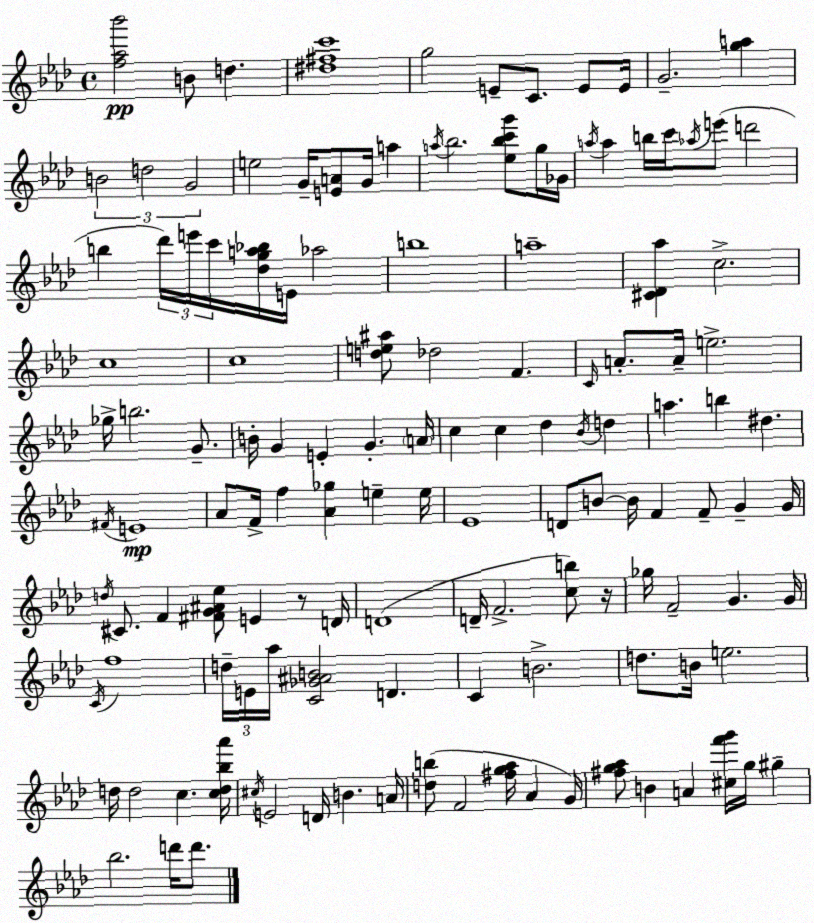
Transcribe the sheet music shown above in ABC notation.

X:1
T:
M:C
L:1/8
K:Fm
!pp![fab']4 =B =d3 | [^d^fc']8 | g4 !tenuto!=E C3/2 =E =E/2 | !tenuto!G6 [g=a]2 |
(3=B4 =d4 G4 | =e4 !tenuto!G/2 [=E=A] G/2 =a2 | {/=a/2} b6 [ebc'g'] g/2 _G/2 | {/=a/2} =a2 =b/2 c'/2 {/_a/2} (=e' =d'4 |
=b2 (3d'/2) =e'/2 c'/2 [dg=a_b]/2 =E/2 _a4 | =b8 | !tenuto!=a8 | [^CDa]2 !accent!=c6 |
c8 | c8 | [=d=e^a] _d4 F3 | {C/2} .=A3/2 !tenuto!=A/2 !accent!=e6 |
!accent!_g/2 =b6 !tenuto!=G3/2 | .=B/2 G2 .=E2 .G3 =A/2 | c2 c2 d2 {/B/2} =d2 | =a3 =b2 ^d3 |
{/^F/2} !mp!=E8 | A !accent!F/2 f2 [A_g]2 !tenuto!=e2 =e/2 | E8 | =D =B- =B/2 F2 !tenuto!F !tenuto!G2 G/2 |
{/=d/2} ^C3/2 F2 [^FG^Ae] =E2 z =D/2 | (=D8 | !tenuto!=D/2 !accent!F6 [c=b]) z/2 | _g/2 !tenuto!F4 =G3 =G/2 |
{/C/2} f8 | (3!tenuto!=d/2 =E/2 a/2 [C_G^A=B]4 =D3 | C2 !accent!=B6 | =d3/2 =B/2 =e6 |
=d/2 =d4 c3 [c=dba']/2 | {/^c/2} =E4 =D/2 =B3 =A/2 | ([=d=b] F4 [^fga]/2 A2 G/2) | [^fga] =B2 =A2 [^c=f'g']/2 g/2 !tenuto!^g2 |
b6 =d'/2 =d'3/2 |]